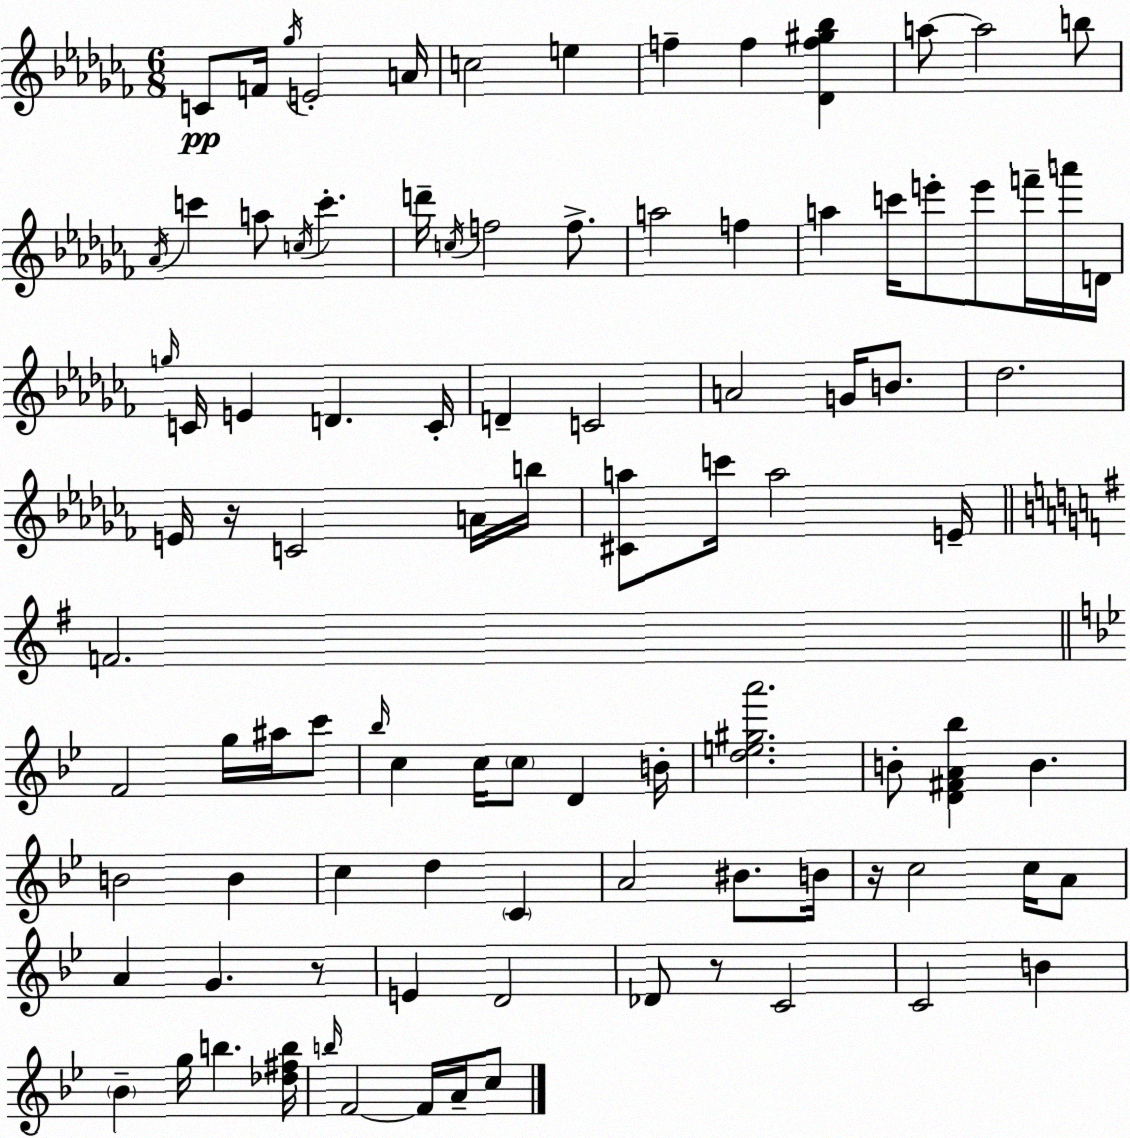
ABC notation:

X:1
T:
M:6/8
L:1/8
K:Abm
!pp!=C =F/2 {/g/2} .=E4 =A/2 | =c4 =e2 | !tenuto!=f2 =f2 [D=f^gb]2 | =a- =a4 =b |
{/A/2} =c'2 =a {/=c/2} .=c'3 | !tenuto!=d'/2 {/=c/2} =f4 !accent!=f3/2 | =a4 =f2 | =a2 =c'/2 .=e' =e' !tenuto!=f'/2 =a'/2 =D/2 |
{=g/2} =C/2 =E2 =D3 .=C/2 | !tenuto!=D2 =C4 | =A4 =G/2 =B3/2 | d6 |
=E/2 z/2 =C4 =A/2 =b/2 | [^C=a] =c'/2 =a4 !tenuto!=E/2 ||
K:Em
=F6 ||
K:Bb
F4 g/2 ^a/2 c' | {b/2} c2 c/2 c D2 .=B/2 | [d=e^ga']6 | .=B [D^FA_b]2 =B3 |
=B4 =B2 | c2 d2 C2 | A4 ^B3/2 =B/2 | z/2 c4 c/2 A |
A2 G3 z | =E2 D4 | _D z C4 | C4 =B2 |
!tenuto!B2 g/2 =b3 [_d^f=b]/2 | {=b/2} F4- F/2 !tenuto!A/2 c |]